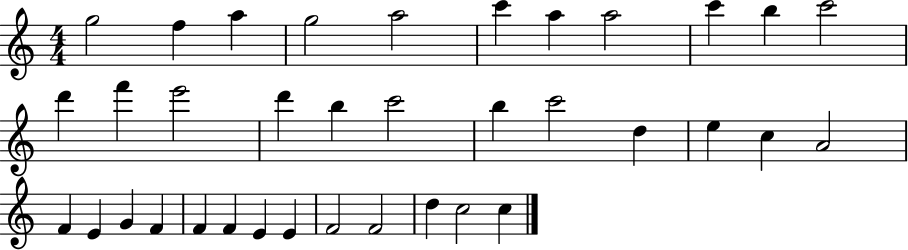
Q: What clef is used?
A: treble